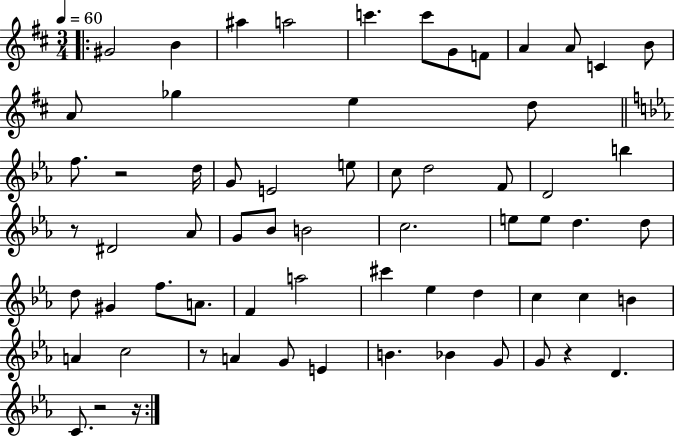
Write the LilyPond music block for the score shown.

{
  \clef treble
  \numericTimeSignature
  \time 3/4
  \key d \major
  \tempo 4 = 60
  \repeat volta 2 { \bar ".|:" gis'2 b'4 | ais''4 a''2 | c'''4. c'''8 g'8 f'8 | a'4 a'8 c'4 b'8 | \break a'8 ges''4 e''4 d''8 | \bar "||" \break \key c \minor f''8. r2 d''16 | g'8 e'2 e''8 | c''8 d''2 f'8 | d'2 b''4 | \break r8 dis'2 aes'8 | g'8 bes'8 b'2 | c''2. | e''8 e''8 d''4. d''8 | \break d''8 gis'4 f''8. a'8. | f'4 a''2 | cis'''4 ees''4 d''4 | c''4 c''4 b'4 | \break a'4 c''2 | r8 a'4 g'8 e'4 | b'4. bes'4 g'8 | g'8 r4 d'4. | \break c'8. r2 r16 | }
}